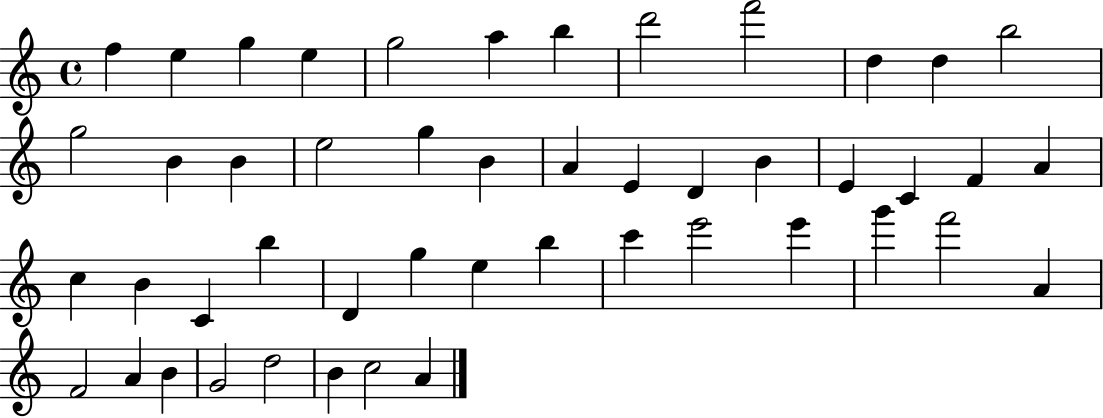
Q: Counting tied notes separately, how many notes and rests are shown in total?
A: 48